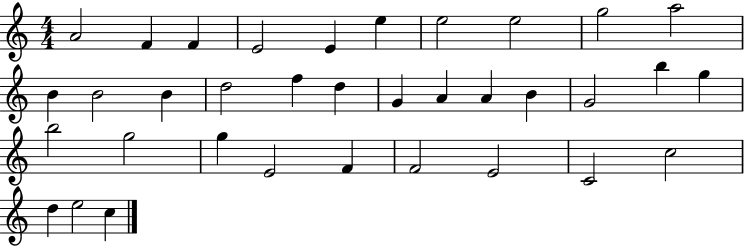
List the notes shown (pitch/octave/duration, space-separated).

A4/h F4/q F4/q E4/h E4/q E5/q E5/h E5/h G5/h A5/h B4/q B4/h B4/q D5/h F5/q D5/q G4/q A4/q A4/q B4/q G4/h B5/q G5/q B5/h G5/h G5/q E4/h F4/q F4/h E4/h C4/h C5/h D5/q E5/h C5/q